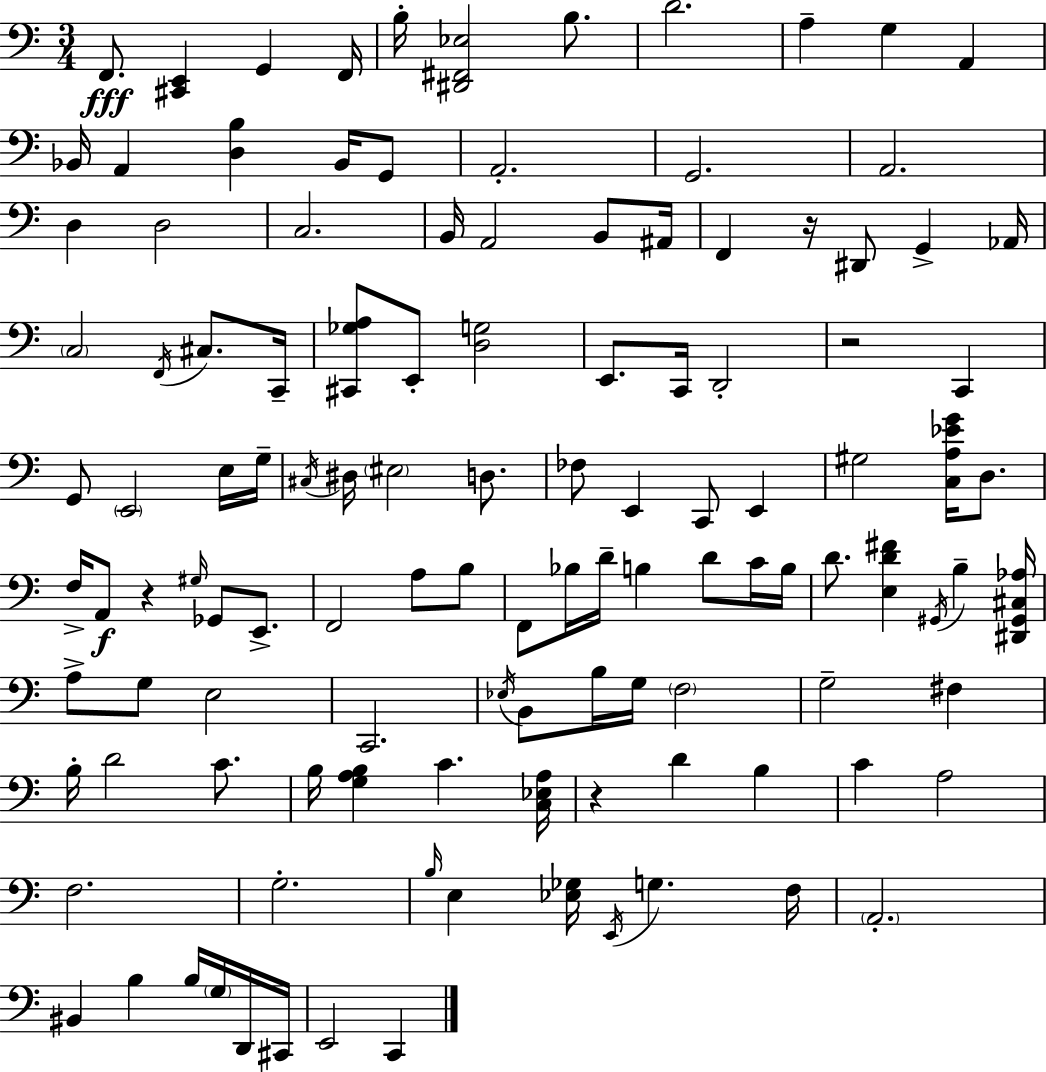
X:1
T:
M:3/4
L:1/8
K:Am clef=bass
!fff!F,,3/2 [^C,,E,,]2 G,,2 F,,/2 | .B,/2 [^D,,^F,,_E,]4 B,3/2 | D6 | !tenuto!A,2 G,2 A,,2 |
_B,,/2 A,,2 [D,=B,]2 _B,,/2 G,, | .A,,6 | G,,6 | A,,6 |
D,2 D,4 | C,6 | B,,/2 A,,4 B,, ^A,,/2 | F,,2 z/2 ^D,, !accent!G,,2 _A,,/2 |
C,4 {/F,,/2} ^C,3/2 !tenuto!=C,,/2 | [^C,,_G,A,] .E,, [D,=G,]4 | E,,3/2 C,,/2 .D,,4 | z4 C,,2 |
G,, E,,4 E,/2 !tenuto!G,/2 | {/^C,/2} ^D,/2 ^E,4 =D,3/2 | _F, E,,2 C,, E,,2 | ^G,4 [C,A,_E=G]/2 D,3/2 |
!accent!F,/2 !f!A,, z2 {^G,/2} _G,, !accent!E,,3/2 | F,,4 A, B, | F,, _B,/2 !tenuto!D/2 =B,2 D C/2 =B,/2 | D3/2 [E,D^F]2 {/^G,,/2} !tenuto!B,2 [^D,,^G,,^C,_A,]/2 |
!accent!A, G, E,4 | C,,6 | {/_E,/2} B,, B,/2 G,/2 F,4 | !tenuto!G,4 ^F,2 |
.B,/2 D4 C3/2 | B,/2 [G,A,B,]2 C3 [C,_E,A,]/2 | z2 D2 B,2 | C2 A,4 |
F,6 | .G,6 | {B,/2} E,2 [_E,_G,]/2 {/=E,,/2} =G,3 F,/2 | .A,,6 |
^B,,2 =B,2 =B,/2 G,/2 D,,/2 ^C,,/2 | E,,4 C,,2 |]